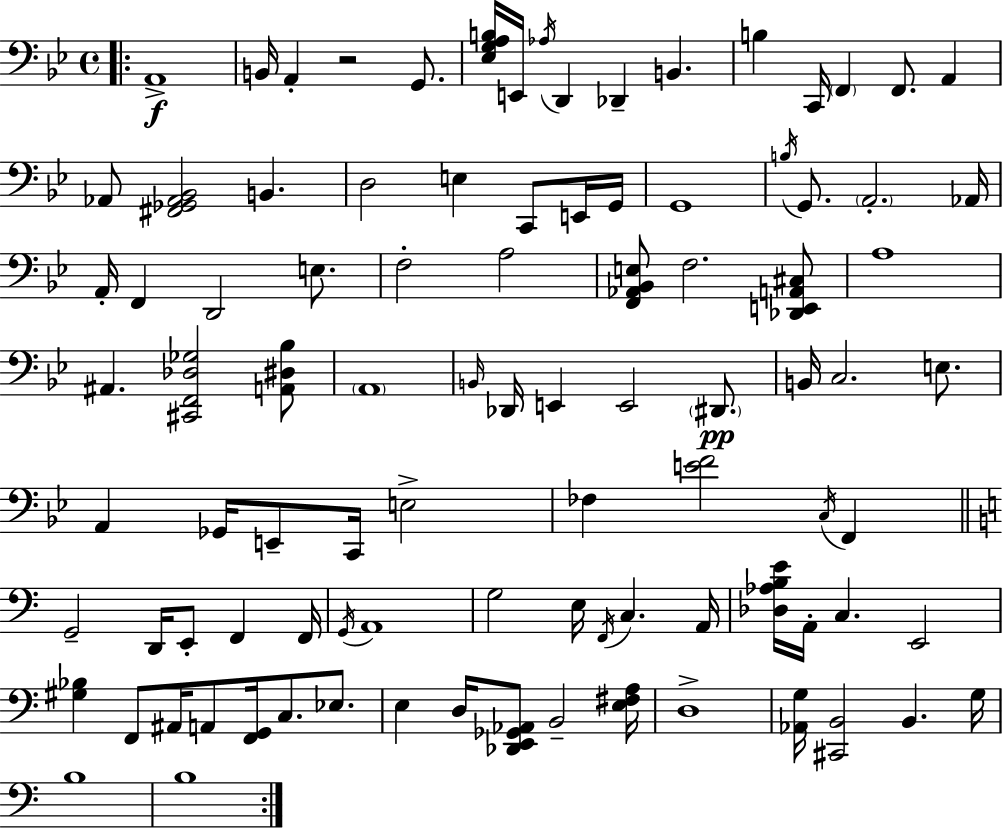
{
  \clef bass
  \time 4/4
  \defaultTimeSignature
  \key bes \major
  \repeat volta 2 { \bar ".|:" a,1->\f | b,16 a,4-. r2 g,8. | <ees g a b>16 e,16 \acciaccatura { aes16 } d,4 des,4-- b,4. | b4 c,16 \parenthesize f,4 f,8. a,4 | \break aes,8 <fis, ges, aes, bes,>2 b,4. | d2 e4 c,8 e,16 g,16 | g,1 | \acciaccatura { b16 } g,8. \parenthesize a,2.-. aes,16 | \break a,16-. f,4 d,2 e8. | f2-. a2 | <f, aes, bes, e>8 f2. <des, e, a, cis>8 | a1 | \break ais,4. <cis, f, des ges>2 <a, dis bes>8 | \parenthesize a,1 | \grace { b,16 } des,16 e,4 e,2 \parenthesize dis,8.\pp | b,16 c2. e8. | \break a,4 ges,16 e,8-- c,16 e2-> | fes4 <e' f'>2 \acciaccatura { c16 } f,4 | \bar "||" \break \key c \major g,2-- d,16 e,8-. f,4 f,16 | \acciaccatura { g,16 } a,1 | g2 e16 \acciaccatura { f,16 } c4. a,16 | <des aes b e'>16 a,16-. c4. e,2 | \break <gis bes>4 f,8 ais,16 a,8 <f, g,>16 c8. ees8. | e4 d16 <des, e, ges, aes,>8 b,2-- <e fis a>16 | d1-> | <aes, g>16 <cis, b,>2 b,4. g16 | \break b1 | b1 | }
}